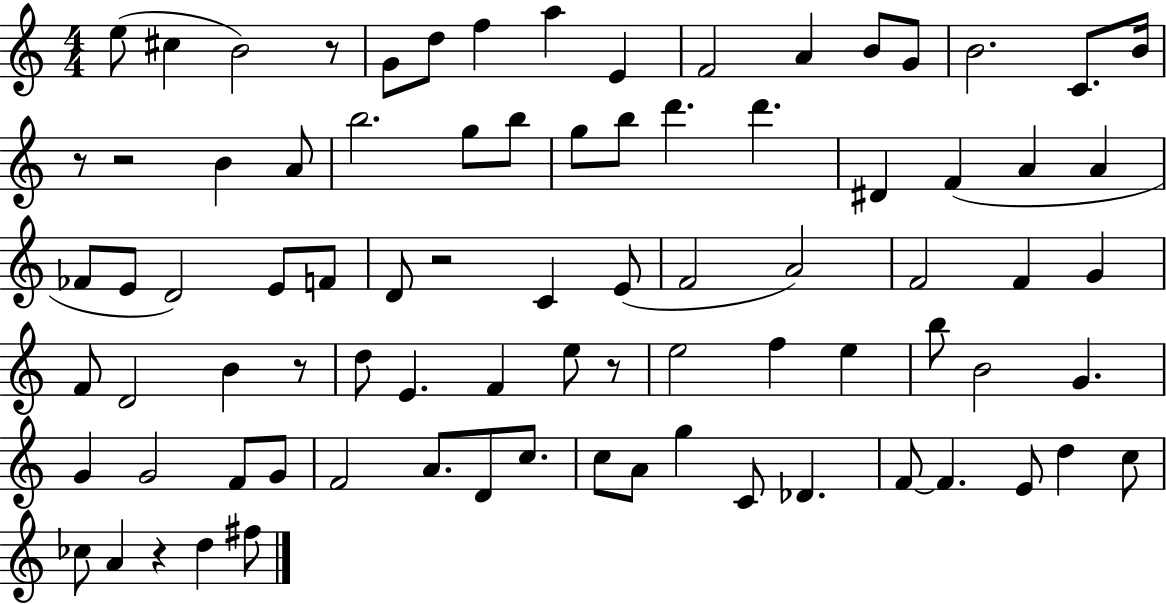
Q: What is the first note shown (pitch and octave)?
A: E5